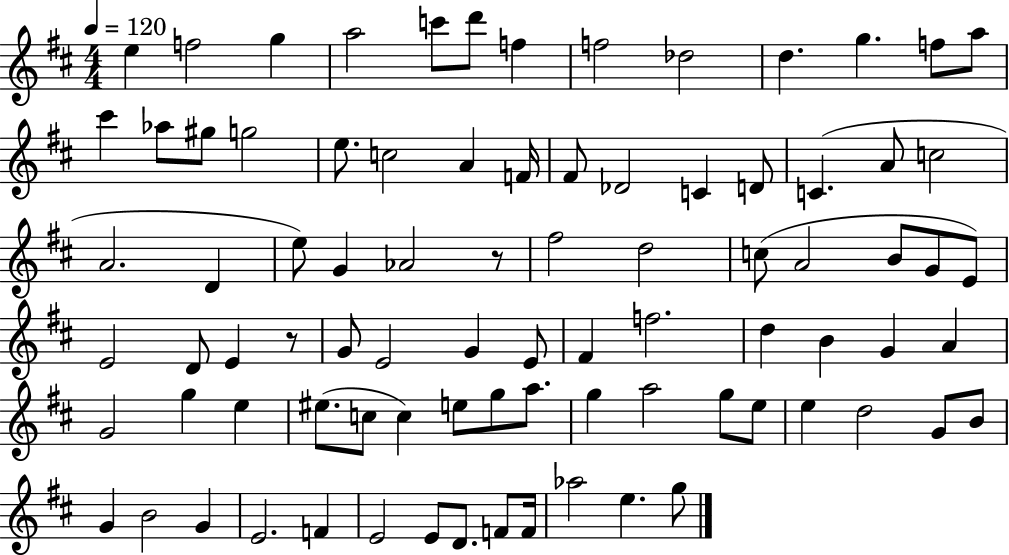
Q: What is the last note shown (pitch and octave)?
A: G5